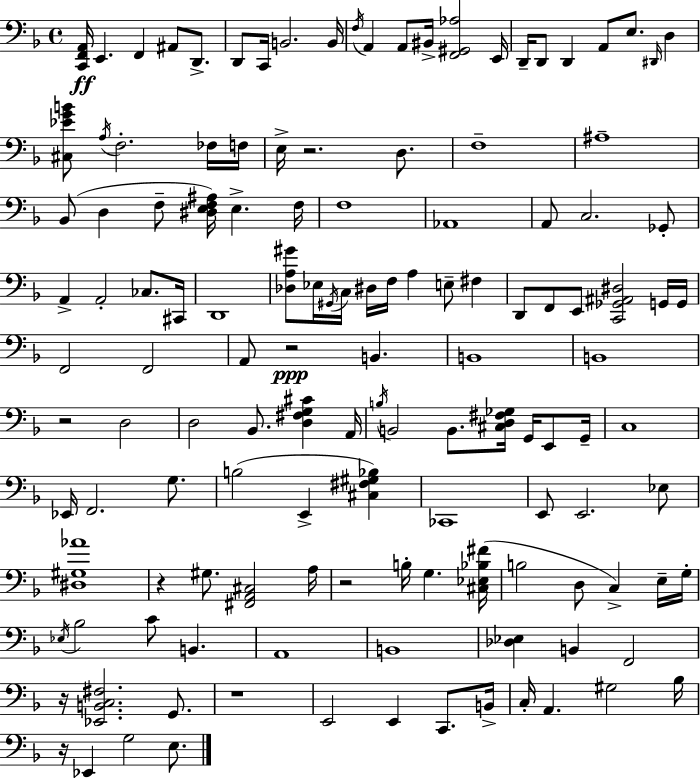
[C2,F2,A2]/s E2/q. F2/q A#2/e D2/e. D2/e C2/s B2/h. B2/s {F3/s} A2/q A2/e B#2/s [F2,G#2,Ab3]/h E2/s D2/s D2/e D2/q A2/e E3/e. {D#2/s} D3/q [C#3,Eb4,G4,B4]/e {A3/s} F3/h. Fb3/s F3/s E3/s R/h. D3/e. F3/w A#3/w Bb2/e D3/q F3/e [D#3,E3,F3,A#3]/s E3/q. F3/s F3/w Ab2/w A2/e C3/h. Gb2/e A2/q A2/h Cb3/e. C#2/s D2/w [Db3,A3,G#4]/e Eb3/s {G#2/s} C3/s D#3/s F3/s A3/q E3/e F#3/q D2/e F2/e E2/e [C2,Gb2,A#2,D#3]/h G2/s G2/s F2/h F2/h A2/e R/h B2/q. B2/w B2/w R/h D3/h D3/h Bb2/e. [D3,F#3,G3,C#4]/q A2/s {B3/s} B2/h B2/e. [C#3,D3,F#3,Gb3]/s G2/s E2/e G2/s C3/w Eb2/s F2/h. G3/e. B3/h E2/q [C#3,F#3,G#3,Bb3]/q Cb2/w E2/e E2/h. Eb3/e [D#3,G#3,Ab4]/w R/q G#3/e. [F#2,A2,C#3]/h A3/s R/h B3/s G3/q. [C#3,Eb3,Bb3,F#4]/s B3/h D3/e C3/q E3/s G3/s {Eb3/s} Bb3/h C4/e B2/q. A2/w B2/w [Db3,Eb3]/q B2/q F2/h R/s [Eb2,B2,C3,F#3]/h. G2/e. R/w E2/h E2/q C2/e. B2/s C3/s A2/q. G#3/h Bb3/s R/s Eb2/q G3/h E3/e.